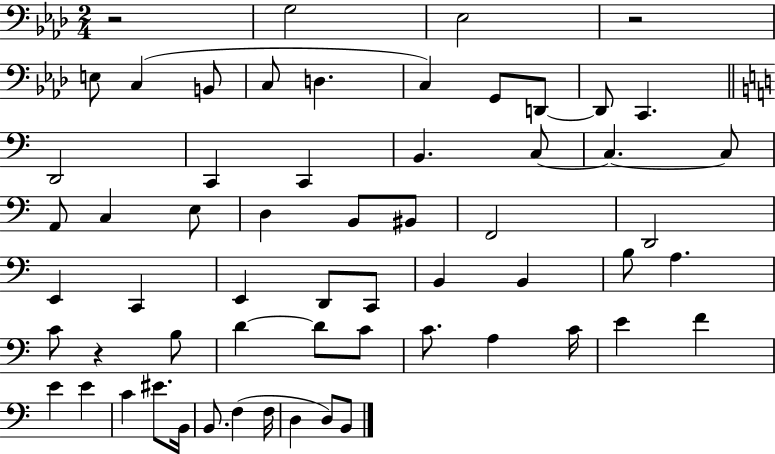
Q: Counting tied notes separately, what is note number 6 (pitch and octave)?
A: C3